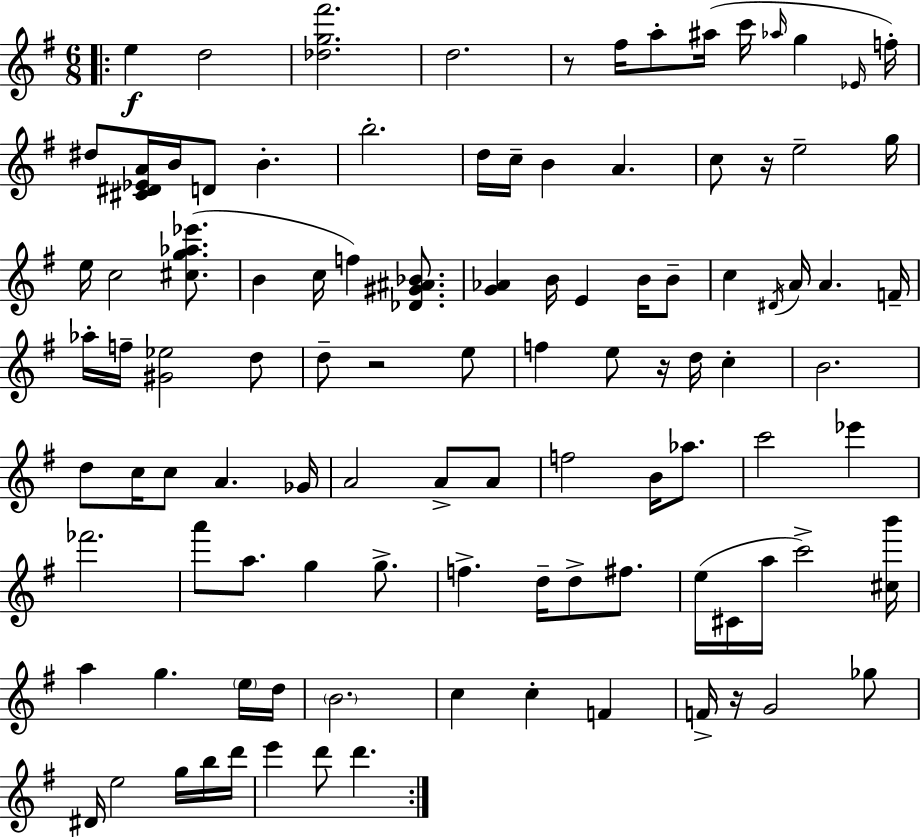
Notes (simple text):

E5/q D5/h [Db5,G5,F#6]/h. D5/h. R/e F#5/s A5/e A#5/s C6/s {Ab5/s} G5/q {Eb4/s} F5/s D#5/e [C#4,D#4,Eb4,A4]/s B4/s D4/e B4/q. B5/h. D5/s C5/s B4/q A4/q. C5/e R/s E5/h G5/s E5/s C5/h [C#5,G5,Ab5,Eb6]/e. B4/q C5/s F5/q [Db4,G#4,A#4,Bb4]/e. [G4,Ab4]/q B4/s E4/q B4/s B4/e C5/q {D#4/s} A4/s A4/q. F4/s Ab5/s F5/s [G#4,Eb5]/h D5/e D5/e R/h E5/e F5/q E5/e R/s D5/s C5/q B4/h. D5/e C5/s C5/e A4/q. Gb4/s A4/h A4/e A4/e F5/h B4/s Ab5/e. C6/h Eb6/q Fb6/h. A6/e A5/e. G5/q G5/e. F5/q. D5/s D5/e F#5/e. E5/s C#4/s A5/s C6/h [C#5,B6]/s A5/q G5/q. E5/s D5/s B4/h. C5/q C5/q F4/q F4/s R/s G4/h Gb5/e D#4/s E5/h G5/s B5/s D6/s E6/q D6/e D6/q.